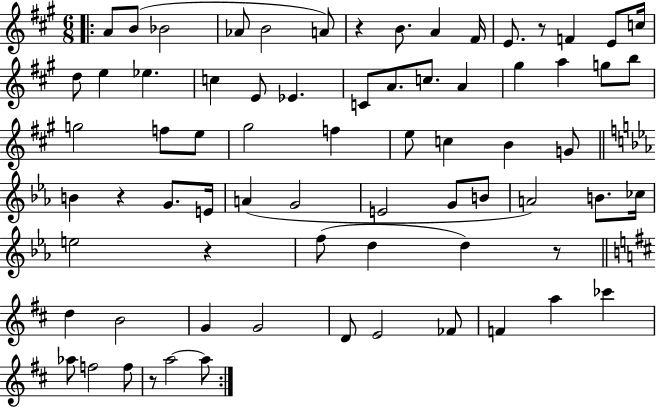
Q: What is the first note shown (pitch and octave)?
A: A4